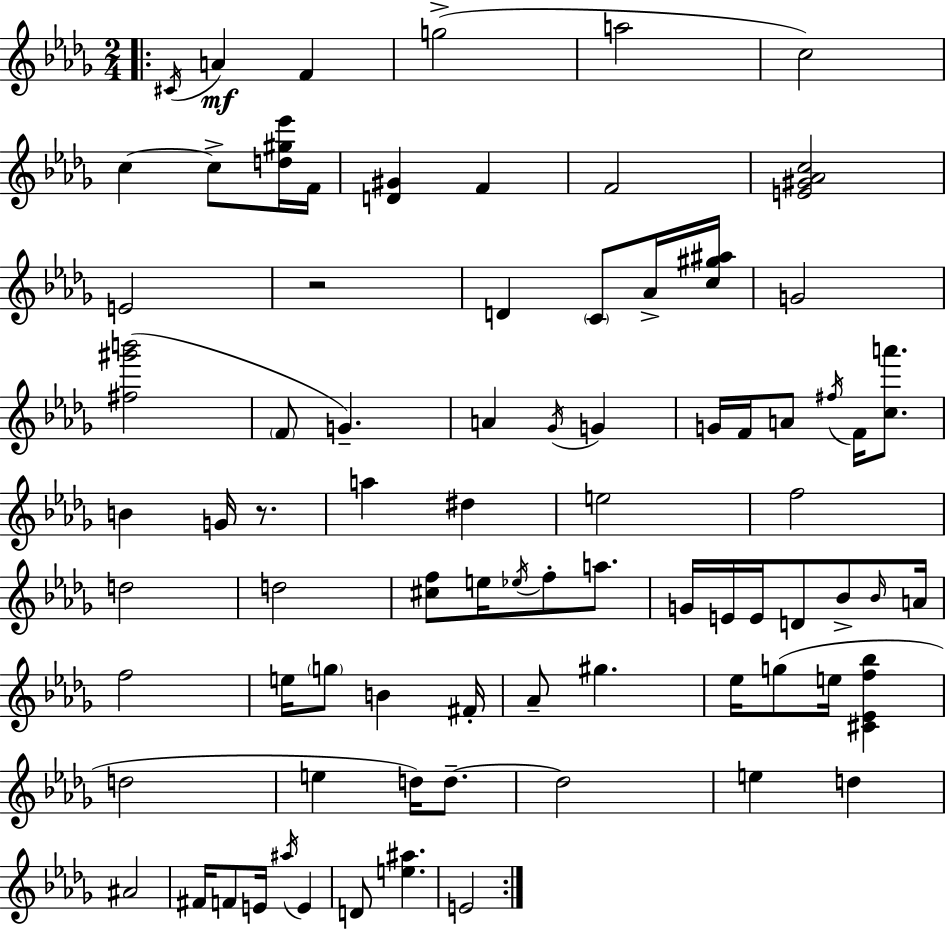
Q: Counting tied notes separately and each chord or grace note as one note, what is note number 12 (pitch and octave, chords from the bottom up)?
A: F4